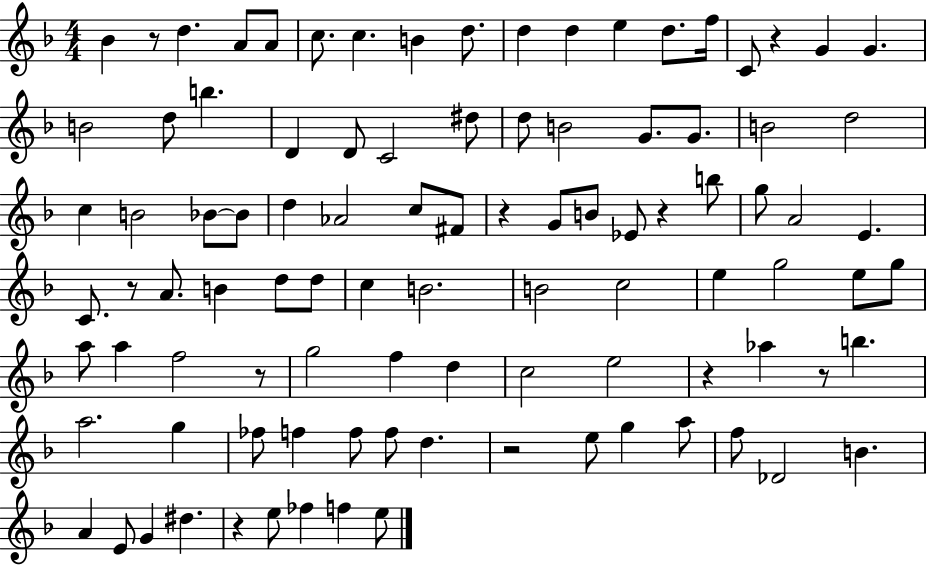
X:1
T:
M:4/4
L:1/8
K:F
B2 z d3 A A | c3/2 c3 =B2 d3/2 | d2 d2 e2 d3/2 f/2 | C z2 G2 G3 |
=B4 d =b3 | D2 D C4 ^d | d =B4 G3/2 G3/2 | =B4 d4 |
c2 =B4 _B- _B | d2 _A4 c ^F | z2 G =B _E z2 =b | g A4 E3 |
C3/2 z A3/2 =B2 d d | c2 =B6 | =B4 c4 | e2 g4 e g |
a a2 f4 z | g4 f2 d2 | c4 e4 | z2 _a2 z =b3 |
a6 g2 | _f =f2 =f =f d3 | z4 e g2 a | f _D4 =B3 |
A2 E G2 ^d3 | z2 e _f2 =f2 e |]